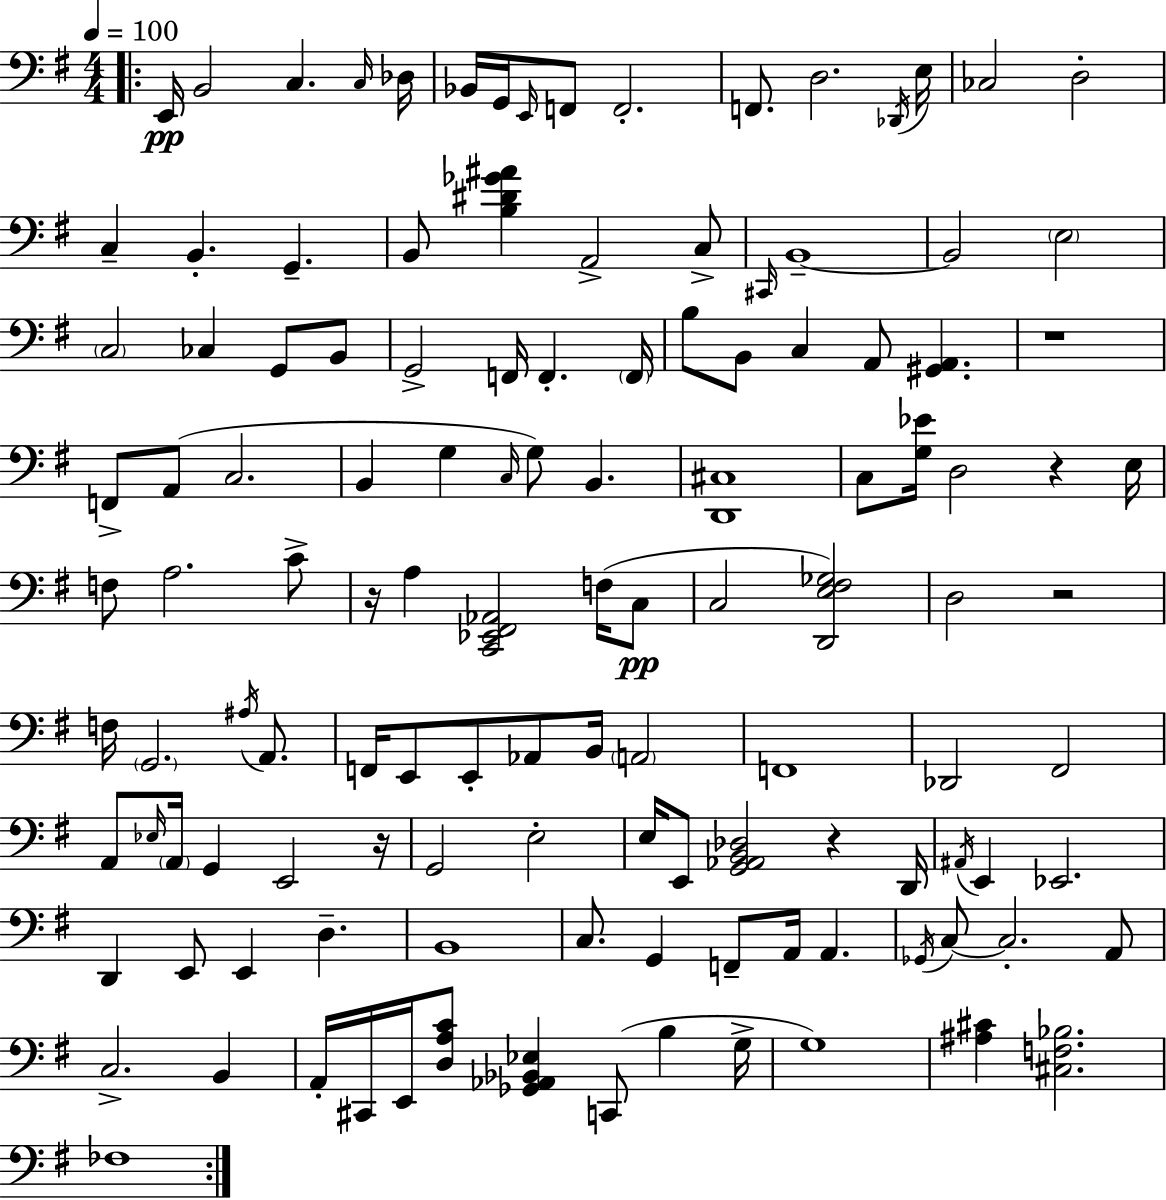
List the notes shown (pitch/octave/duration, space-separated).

E2/s B2/h C3/q. {C3/s} Db3/s Bb2/s G2/s {E2/s} F2/e F2/h. F2/e. D3/h. {Db2/s} E3/s Cb3/h D3/h C3/q B2/q. G2/q. B2/e [B3,D#4,Gb4,A#4]/q A2/h C3/e {C#2/s} B2/w B2/h E3/h C3/h Cb3/q G2/e B2/e G2/h F2/s F2/q. F2/s B3/e B2/e C3/q A2/e [G#2,A2]/q. R/w F2/e A2/e C3/h. B2/q G3/q {C3/s} G3/e B2/q. [D2,C#3]/w C3/e [G3,Eb4]/s D3/h R/q E3/s F3/e A3/h. C4/e R/s A3/q [C2,Eb2,F#2,Ab2]/h F3/s C3/e C3/h [D2,E3,F#3,Gb3]/h D3/h R/h F3/s G2/h. {A#3/s} A2/e. F2/s E2/e E2/e Ab2/e B2/s A2/h F2/w Db2/h F#2/h A2/e {Eb3/s} A2/s G2/q E2/h R/s G2/h E3/h E3/s E2/e [G2,Ab2,B2,Db3]/h R/q D2/s {A#2/s} E2/q Eb2/h. D2/q E2/e E2/q D3/q. B2/w C3/e. G2/q F2/e A2/s A2/q. {Gb2/s} C3/e C3/h. A2/e C3/h. B2/q A2/s C#2/s E2/s [D3,A3,C4]/e [Gb2,Ab2,Bb2,Eb3]/q C2/e B3/q G3/s G3/w [A#3,C#4]/q [C#3,F3,Bb3]/h. Fb3/w